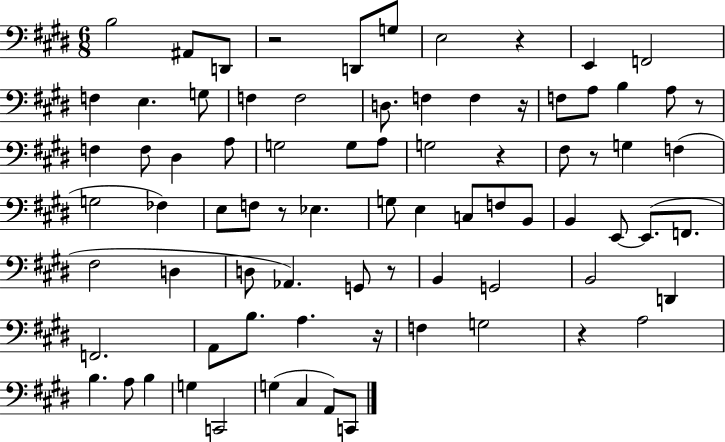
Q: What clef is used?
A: bass